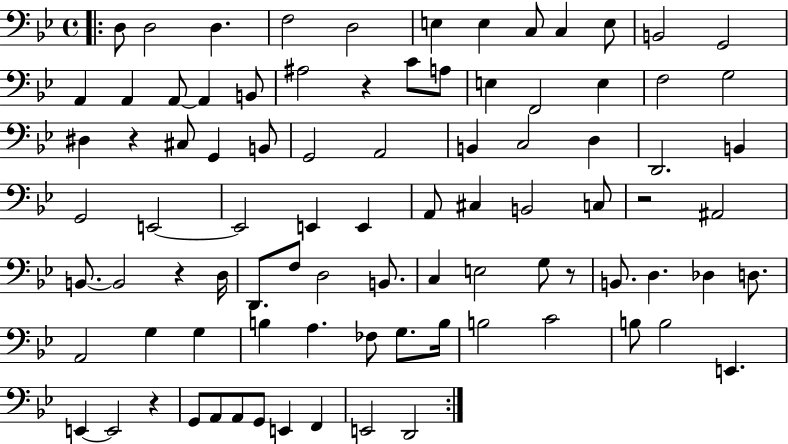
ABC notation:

X:1
T:
M:C
L:1/8
K:Bb clef=bass
|: D, D,4 D,3 | F,4 D,4 | =E,2 =E,2 C, C,2 =E, | =B,,4 G,,4 |
A,,2 A,,2 A,,- A,,2 =B,, | ^A,4 z2 C =A, | =E,2 F,,4 =E,2 | F,4 G,4 |
^D,2 z2 ^C, G,,2 =B,, | G,,4 A,,4 | =B,,2 C,4 D,2 | D,,6 =B,,2 |
G,,4 =E,,4- | =E,,4 =E,,2 =E,,2 | A,, ^C,2 =B,,4 =C, | z4 ^A,,4 |
=B,,3/2- =B,,4 z2 D,/2 | D,,3/2 F, D,4 =B,,3/2 | C,2 =E,4 G, z | =B,,3/2 D,3 _D,2 =D,3/2 |
A,,4 G,2 G,2 | =B,2 A,3 _F, G,3/2 =B,/2 | =B,4 C4 | =B, =B,4 =E,,3 |
=E,,2- =E,,4 z2 | G,, A,, A,, G,, =E,,2 F,,2 | =E,,4 D,,4 :|